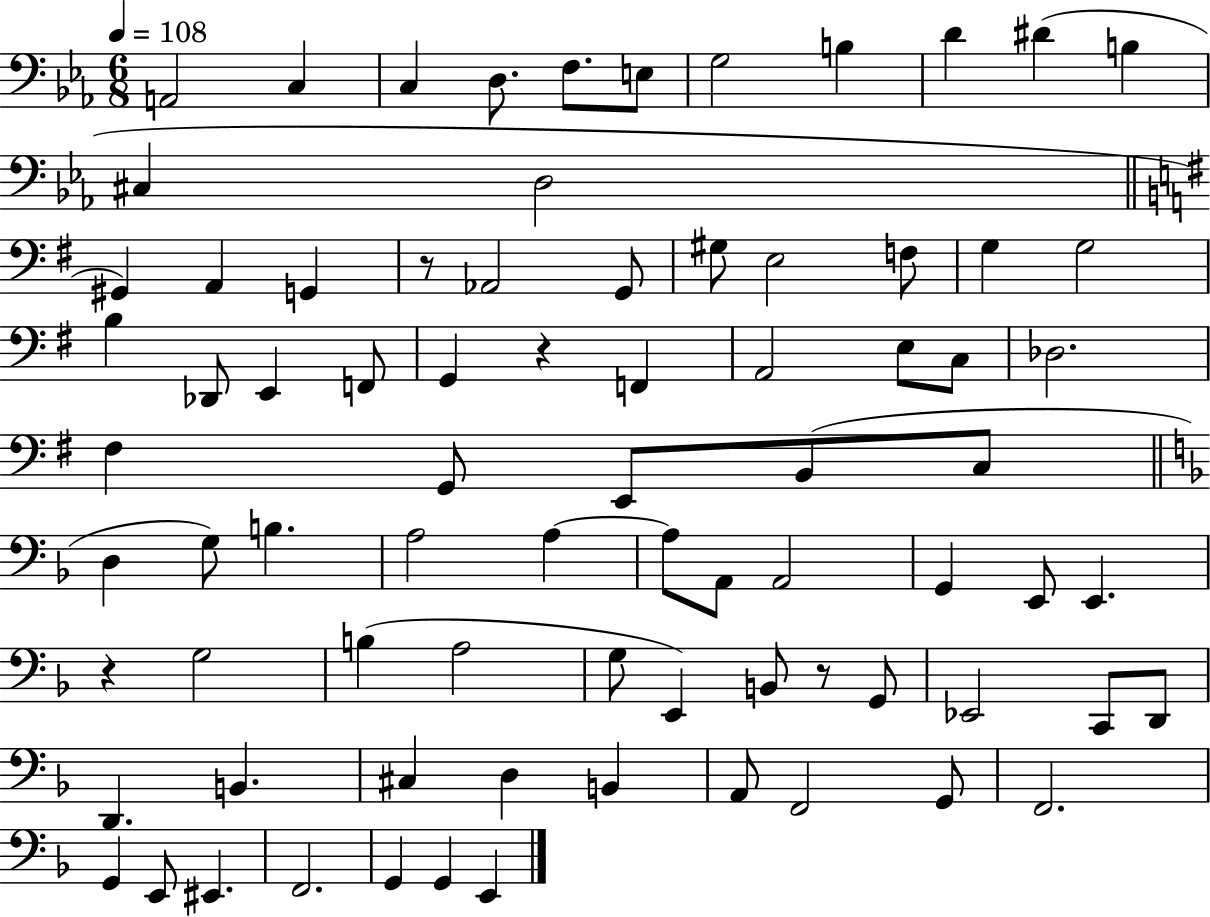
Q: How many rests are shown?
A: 4